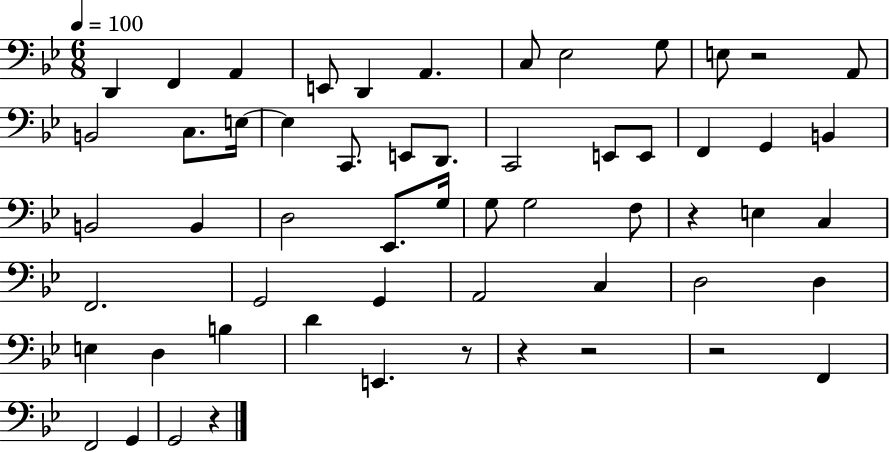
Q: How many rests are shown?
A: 7